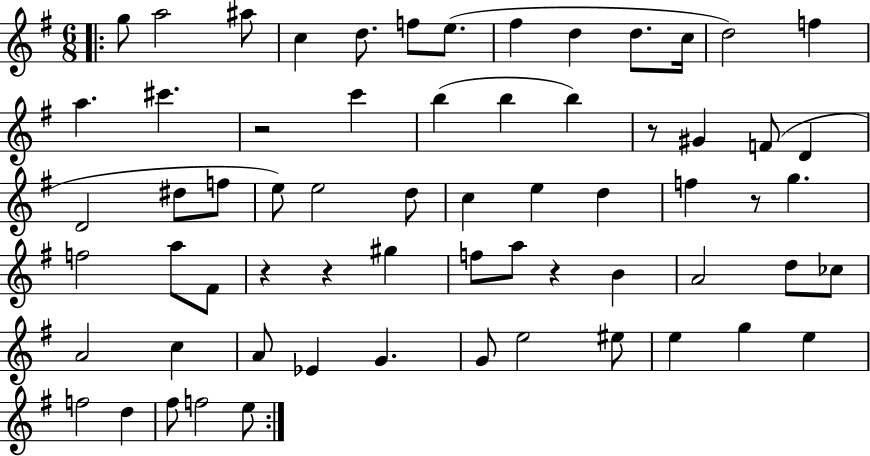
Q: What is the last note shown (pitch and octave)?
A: E5